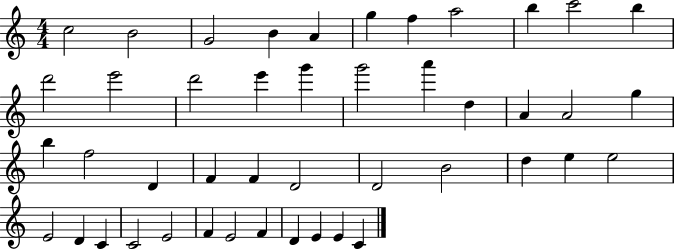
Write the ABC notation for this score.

X:1
T:
M:4/4
L:1/8
K:C
c4 B4 | G4 B2 A2 | g2 f2 a4 | b2 c'4 b2 |
d'4 e'4 | d'4 e'2 g'2 | g'4 a'2 d2 | A2 A4 g2 |
b2 f4 D2 | F2 F2 D4 | D4 B4 | d2 e2 e4 |
E4 D2 C2 | C4 E4 | F2 E4 F2 | D2 E2 E2 C2 |]